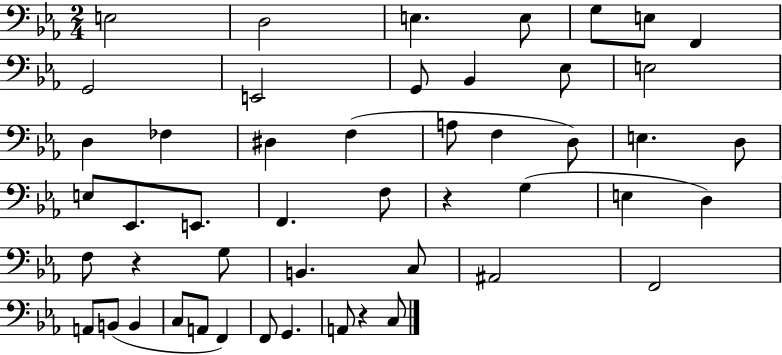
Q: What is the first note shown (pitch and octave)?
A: E3